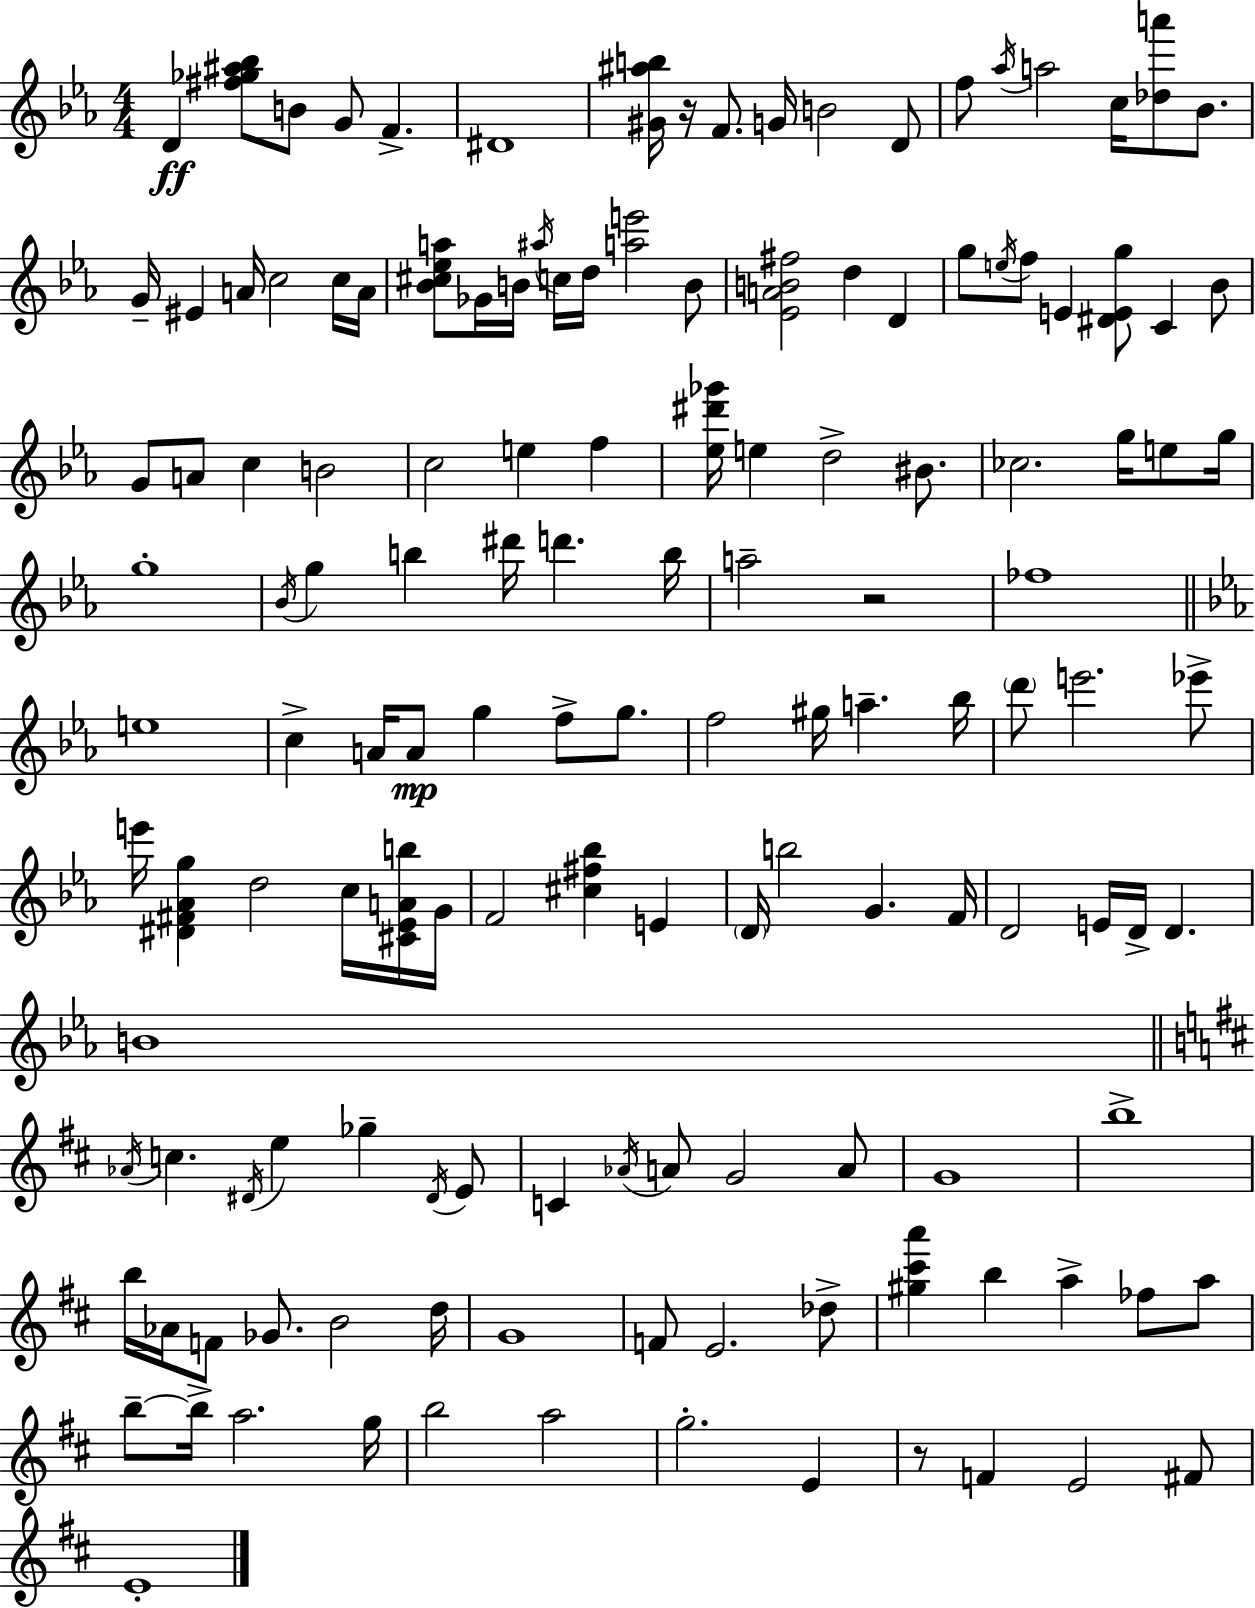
D4/q [F#5,Gb5,A#5,Bb5]/e B4/e G4/e F4/q. D#4/w [G#4,A#5,B5]/s R/s F4/e. G4/s B4/h D4/e F5/e {Ab5/s} A5/h C5/s [Db5,A6]/e Bb4/e. G4/s E#4/q A4/s C5/h C5/s A4/s [Bb4,C#5,Eb5,A5]/e Gb4/s B4/s {A#5/s} C5/s D5/s [A5,E6]/h B4/e [Eb4,A4,B4,F#5]/h D5/q D4/q G5/e {E5/s} F5/e E4/q [D#4,E4,G5]/e C4/q Bb4/e G4/e A4/e C5/q B4/h C5/h E5/q F5/q [Eb5,D#6,Gb6]/s E5/q D5/h B#4/e. Cb5/h. G5/s E5/e G5/s G5/w {Bb4/s} G5/q B5/q D#6/s D6/q. B5/s A5/h R/h Fb5/w E5/w C5/q A4/s A4/e G5/q F5/e G5/e. F5/h G#5/s A5/q. Bb5/s D6/e E6/h. Eb6/e E6/s [D#4,F#4,Ab4,G5]/q D5/h C5/s [C#4,Eb4,A4,B5]/s G4/s F4/h [C#5,F#5,Bb5]/q E4/q D4/s B5/h G4/q. F4/s D4/h E4/s D4/s D4/q. B4/w {Ab4/s} C5/q. {D#4/s} E5/q Gb5/q {D#4/s} E4/e C4/q {Ab4/s} A4/e G4/h A4/e G4/w B5/w B5/s Ab4/s F4/e Gb4/e. B4/h D5/s G4/w F4/e E4/h. Db5/e [G#5,C#6,A6]/q B5/q A5/q Fb5/e A5/e B5/e B5/s A5/h. G5/s B5/h A5/h G5/h. E4/q R/e F4/q E4/h F#4/e E4/w